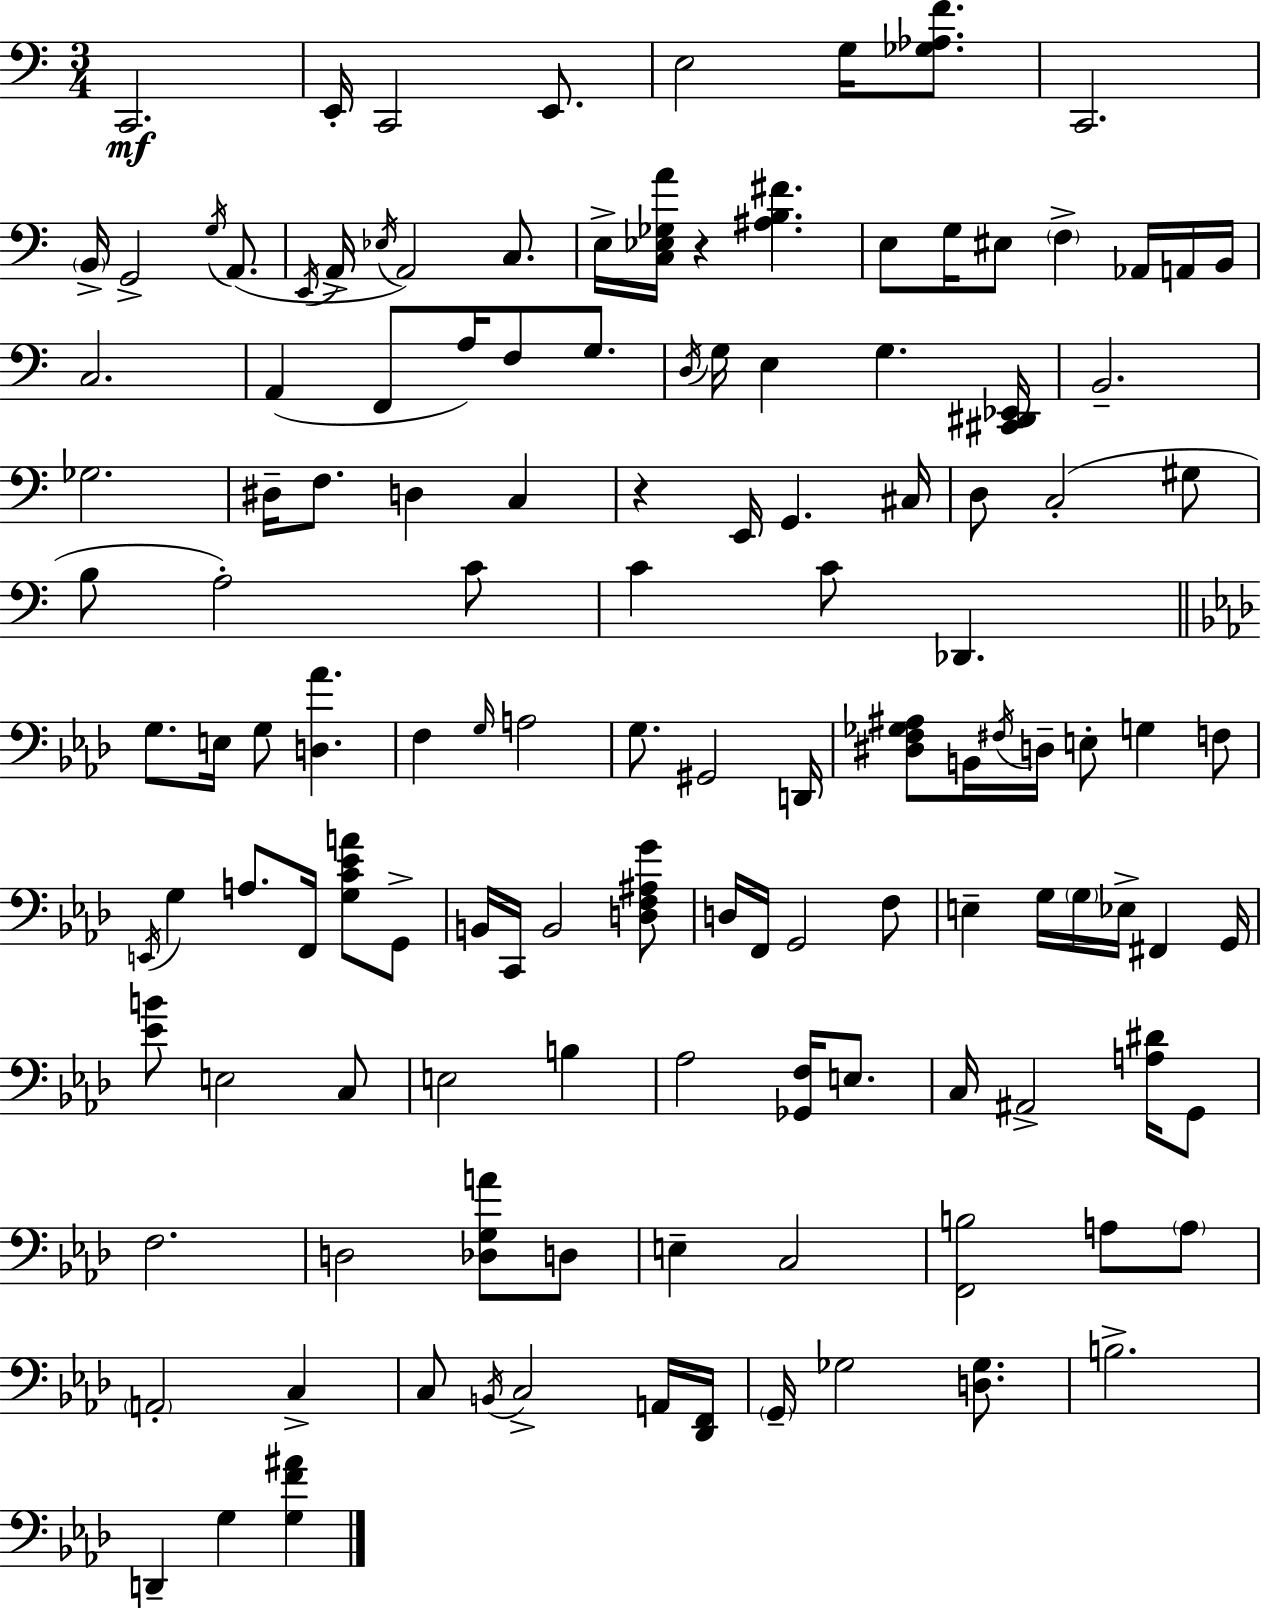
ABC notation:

X:1
T:
M:3/4
L:1/8
K:Am clef=bass
!mf!C,,6 | .E,,/2 C,,4 E,,3/2 | E,4 G,/2 [_G,_A,F]3/2 | C,,6 |
!accent!B,,/2 !accent!G,,4 {/G,/2} (A,,3/2 | {/E,,/2} !accent!A,,/2 {/_E,/2} A,,4) C,3/2 | !accent!E,/2 [C,_E,_G,A]/2 z2 [^A,B,^F]3 | E, G,/2 ^E, !accent!F,2 _A,,/2 =A,,/2 B,,/2 |
C,6 | (A,,2 F,, A,/2) F, G,3/2 | {/D,/2} G,/2 E,2 G,3 [^C,,^D,,_E,,]/2 | !tenuto!B,,6 |
_G,6 | !tenuto!^D,/2 F,3/2 =D,2 C,2 | z2 E,,/2 G,,3 ^C,/2 | D, (.C,4 ^G, |
B, .A,4) C | C2 C _D,,3 ||
K:Ab clef=bass
G,3/2 =E,/2 G, [=D,A]3 | F,2 {G,/2} =A,4 | G,3/2 ^G,,4 =D,,/2 | [^D,F,_G,^A,] =B,,/2 {/^F,/2} !tenuto!=D,/2 .=E, =G,2 =F, |
{/=E,,/2} G,2 =A,3/2 F,,/2 [G,C_E=A] !accent!G,, | =B,,/2 C,,/2 =B,,4 [=D,F,^A,G] | =D,/2 F,,/2 G,,4 F, | !tenuto!=E,2 G,/2 G,/2 !accent!_E,/2 ^F,,2 G,,/2 |
[E=B] =E,4 C, | =E,4 =B,2 | A,4 [_G,,F,]/2 =E,3/2 | C,/2 !accent!^A,,4 [=A,^D]/2 G,, |
F,6 | =D,4 [_D,G,=A] =D, | !tenuto!=E,2 C,4 | [F,,=B,]4 =A, =A, |
.=A,,4 !accent!C,2 | C, {/=B,,/2} !accent!C,4 =A,,/2 [D,,F,,]/2 | !tenuto!G,,/2 _G,4 [=D,_G,]3/2 | !accent!=B,6 |
!tenuto!=D,,2 G,2 [G,F^A]2 |]